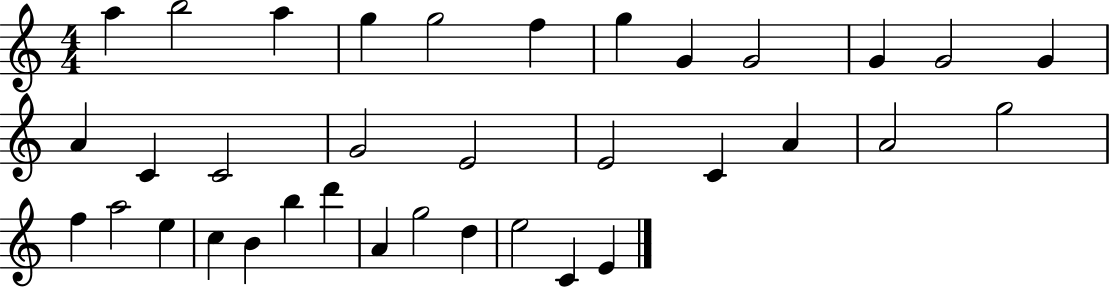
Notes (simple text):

A5/q B5/h A5/q G5/q G5/h F5/q G5/q G4/q G4/h G4/q G4/h G4/q A4/q C4/q C4/h G4/h E4/h E4/h C4/q A4/q A4/h G5/h F5/q A5/h E5/q C5/q B4/q B5/q D6/q A4/q G5/h D5/q E5/h C4/q E4/q